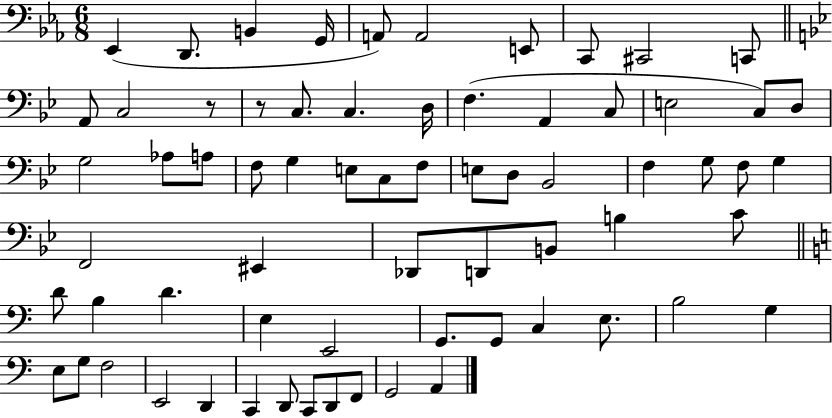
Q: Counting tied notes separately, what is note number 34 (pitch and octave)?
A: G3